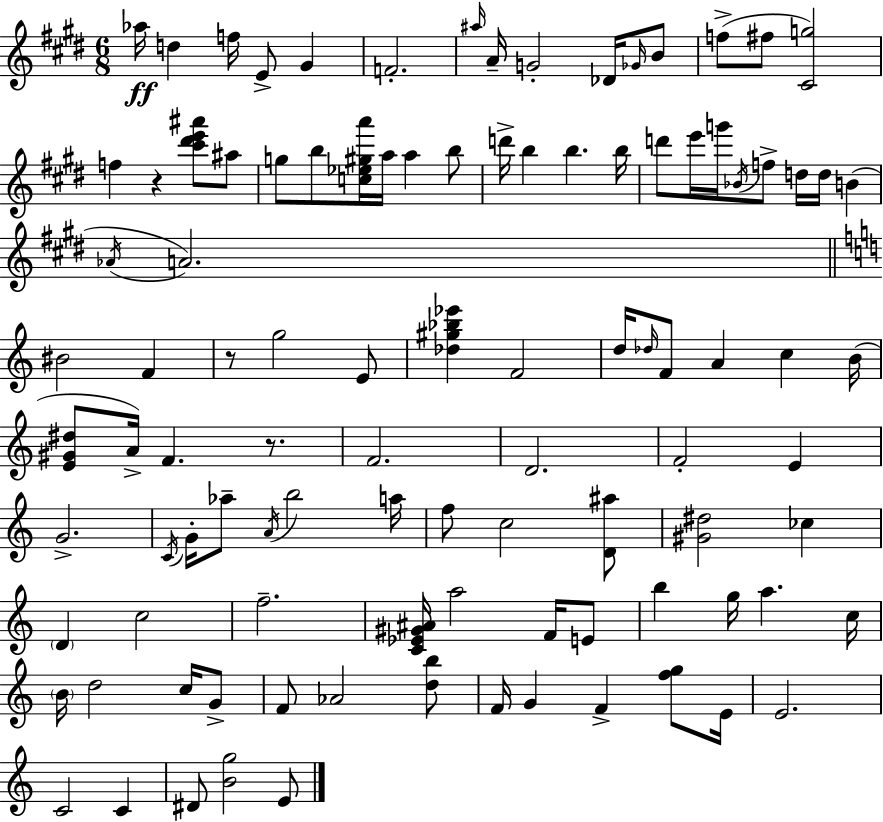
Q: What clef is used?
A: treble